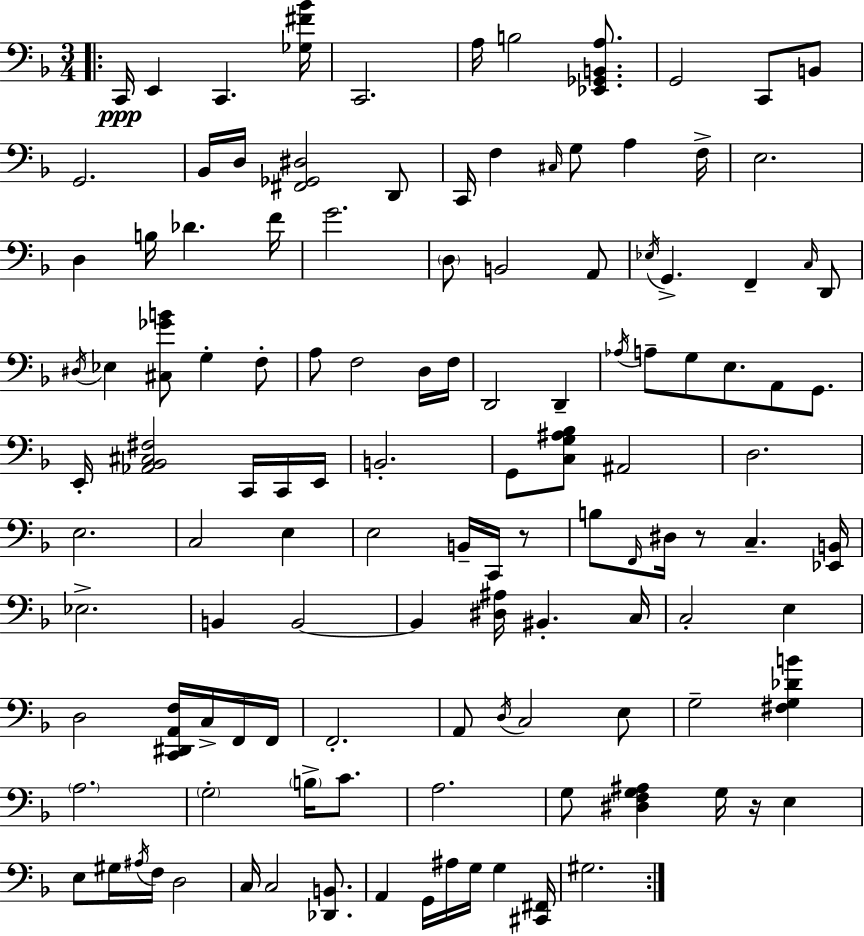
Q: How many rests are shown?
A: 3